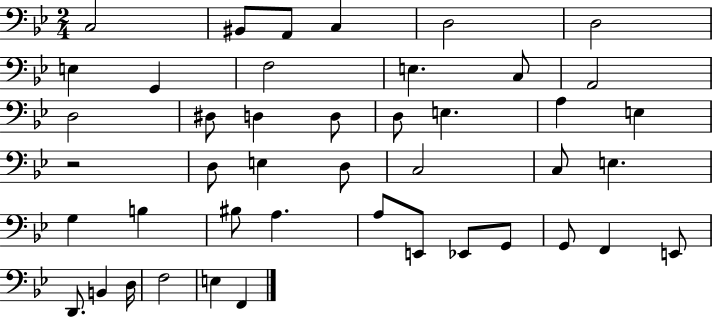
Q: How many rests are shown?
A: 1